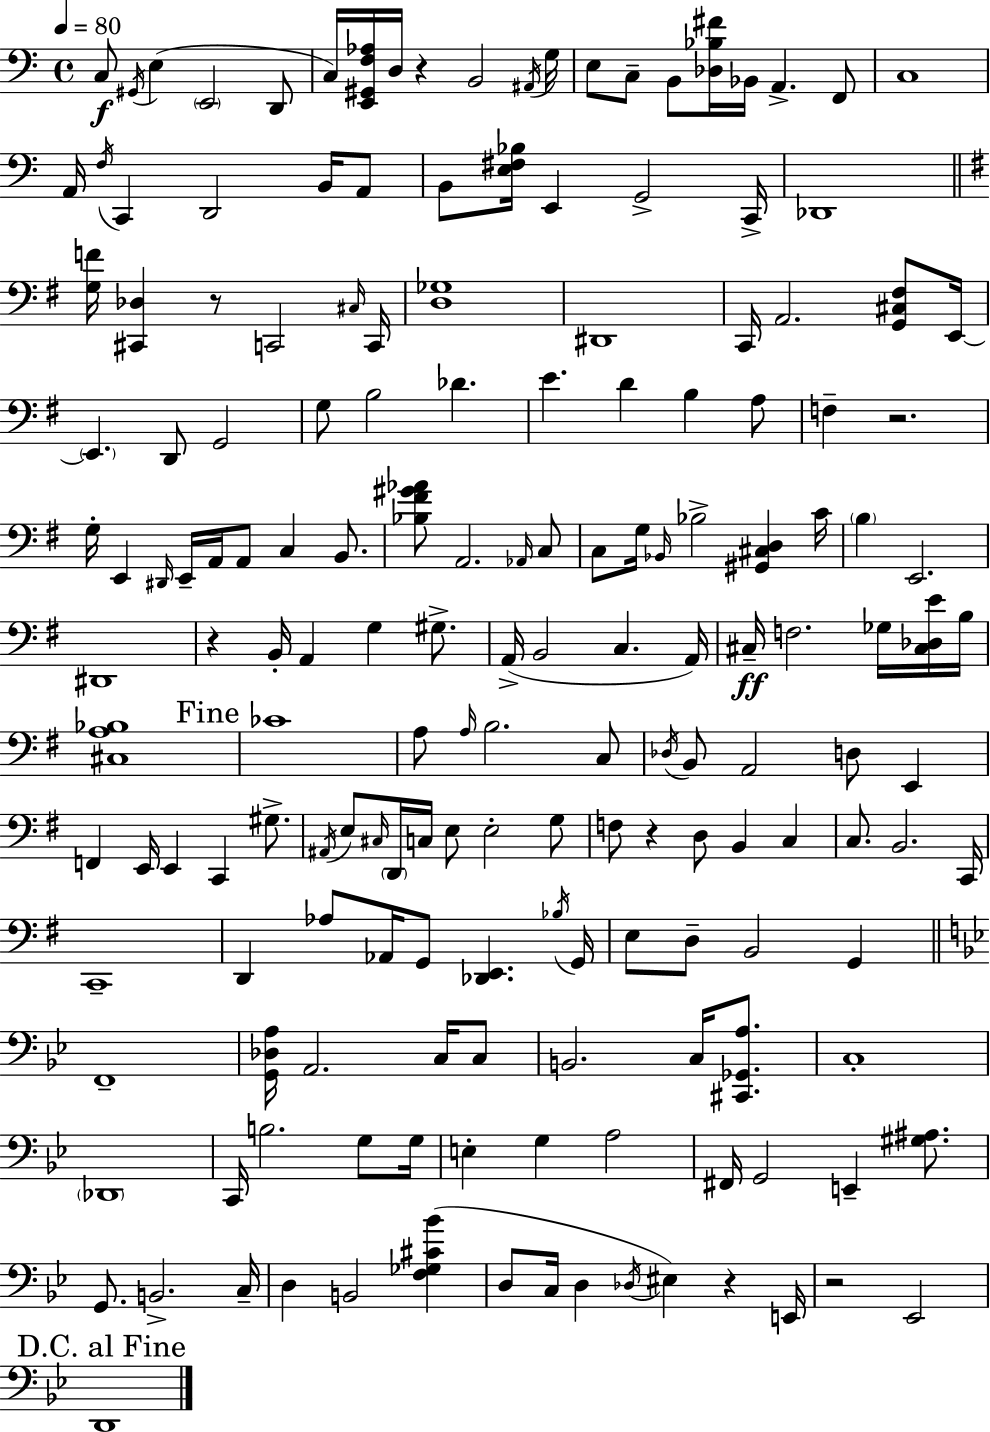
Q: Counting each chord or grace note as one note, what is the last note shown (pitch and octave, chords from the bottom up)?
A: D2